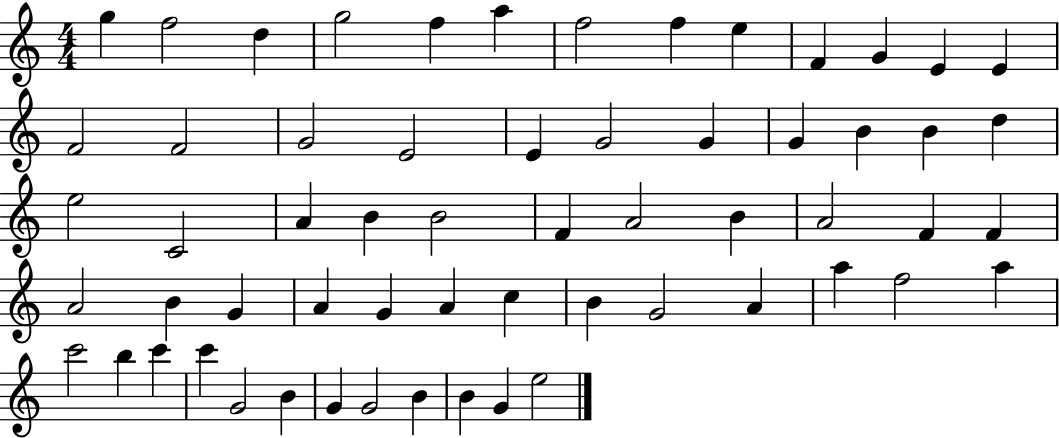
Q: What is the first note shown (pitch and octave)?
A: G5